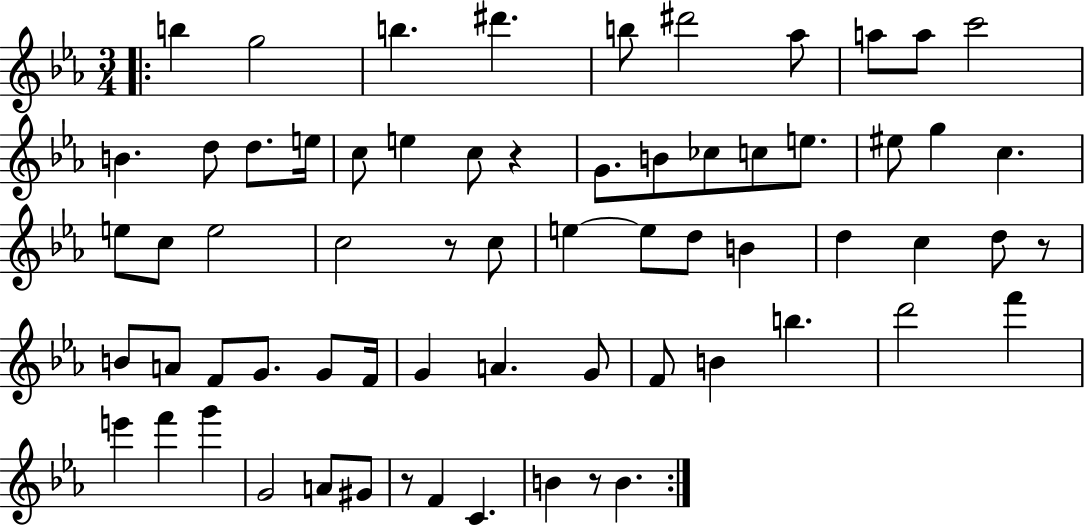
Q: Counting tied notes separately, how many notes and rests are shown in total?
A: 66